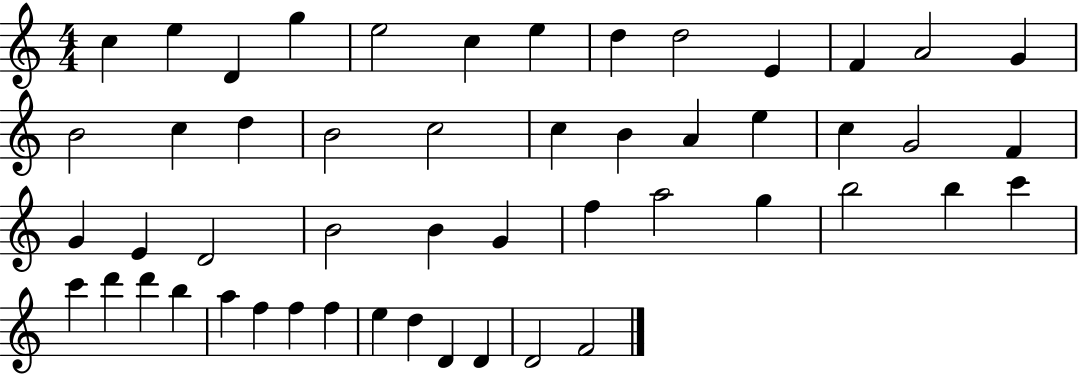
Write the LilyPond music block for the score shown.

{
  \clef treble
  \numericTimeSignature
  \time 4/4
  \key c \major
  c''4 e''4 d'4 g''4 | e''2 c''4 e''4 | d''4 d''2 e'4 | f'4 a'2 g'4 | \break b'2 c''4 d''4 | b'2 c''2 | c''4 b'4 a'4 e''4 | c''4 g'2 f'4 | \break g'4 e'4 d'2 | b'2 b'4 g'4 | f''4 a''2 g''4 | b''2 b''4 c'''4 | \break c'''4 d'''4 d'''4 b''4 | a''4 f''4 f''4 f''4 | e''4 d''4 d'4 d'4 | d'2 f'2 | \break \bar "|."
}